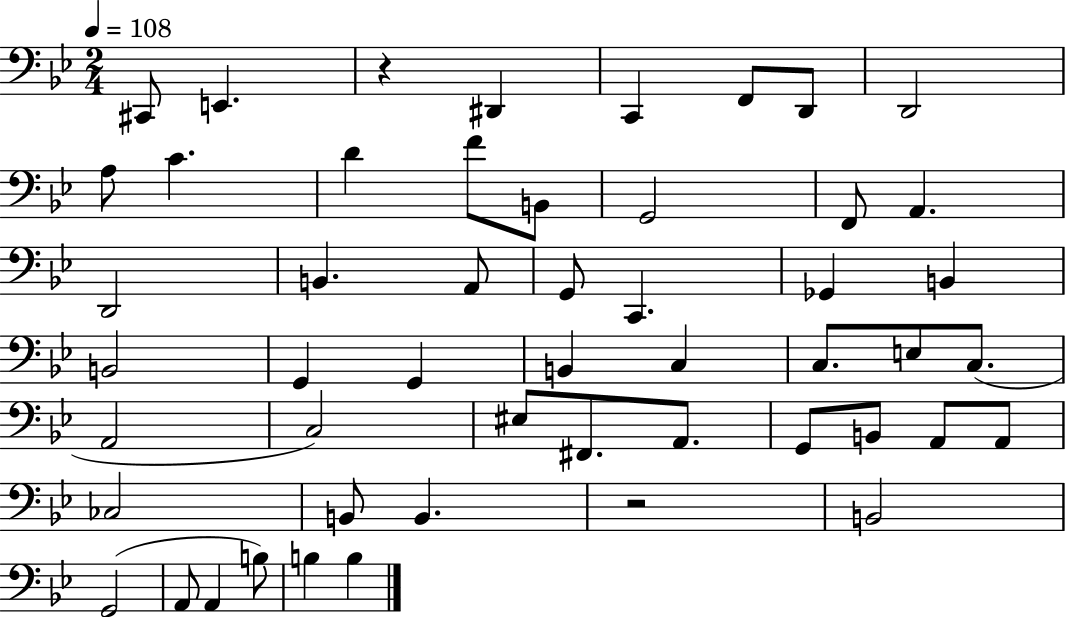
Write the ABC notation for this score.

X:1
T:
M:2/4
L:1/8
Q:1/4=108
K:Bb clef=bass
^C,, =E,,3 | z2 ^D,,2 | C,,2 F,, D,, | D,,4 |
A, C3 | D2 F =B,, | G,,4 | F,, A,,3 |
D,,4 | =B,,3 A,, | G,, C,,3 | _G,,2 =B,,2 |
=B,,4 | G,,2 G,,2 | =B,,2 C,2 | C,3/2 =E, (C,3/2 |
A,,4 | C,4) | ^E, ^F,,3/2 A,,3/2 | G,, =B,, A,, A,, |
_C,4 | =B,, =B,,3 | z4 | =B,,4 |
(G,,4 | A,, A,,2 =B,) | =B,2 =B,2 |]